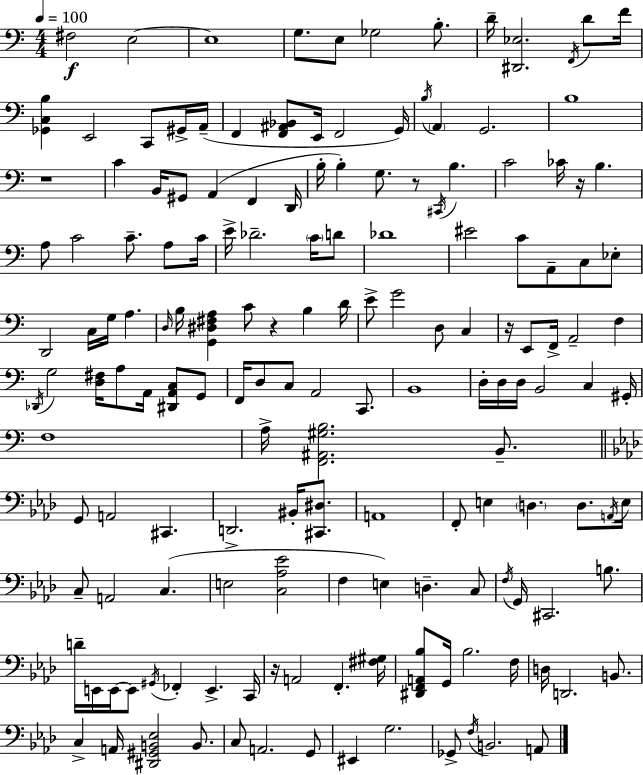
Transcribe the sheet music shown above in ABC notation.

X:1
T:
M:4/4
L:1/8
Q:1/4=100
K:C clef=bass
!f!^F,4 E,4- | E,8 | G,3/2 E, _G,4 .B,3/2 | !tenuto!D/2 [^D,,_E,]6 {/F,,/2} =D F/2 |
[_G,,C,B,]2 E,,4 C,, !accent!^G,,/2 (!tenuto!A,,/2 | F,,2 [F,,^A,,_B,,] E,,/2 F,,4 G,,/2) | {/B,/2} A,,2 G,,6 | B,8 |
z8 | C2 B,,/2 ^G,, (A,,2 F,,2 D,,/2 | .B,/2 .B,2) G,3/2 z {/^C,,/2} B,3 | C4 _C/2 z/2 B,3 |
A, C4 !tenuto!C3/2 A, C/2 | !accent!E/2 !tenuto!_D6 C/2 =D | _D8 | ^E4 C !tenuto!A,, C, ._E, |
D,,4 C,/2 G,/2 A,3 | {D,/2} B,/2 [G,,^D,^F,A,]2 C z2 B,2 =D/2 | !accent!E G4 D, C,2 | z/2 E,, !accent!F,,/2 !tenuto!A,,4 F,2 |
{/_D,,/2} G,4 [=D,^F,]/2 A, A,,/2 [^D,,A,,C,] G,, | F,,/2 D, C, A,,4 C,,3/2 | B,,8 | .D,/2 D,/2 D,/2 B,,4 C,2 .^G,,/2 |
F,8 | !accent!A,/2 [F,,^A,,^G,B,]6 !tenuto!B,,3/2 ||
K:Ab clef=bass
G,, =A,,4 ^C,,3 | !accent!=D,,6 .^B,,/2 [^C,,^D,]3/2 | =A,,8 | .F,, =E,2 =D,3 =D,3/2 {/=A,,/2} =E,/2 |
!tenuto!C, =A,,4 (C,3 | =E,4 [C,A,_E]4 | F,2 =E,2) !tenuto!=D,3 C, | {/F,/2} G,,/2 ^C,,6 =B,3/2 |
!tenuto!=D/2 =E,,/2 =E,,/2- =E,, {/^G,,/2} ._F,,2 !accent!=E,,3 C,,/2 | z/2 =A,,4 .F,,3 [^F,^G,]/2 | [^D,,F,,=A,,B,] G,,/2 B,6 F,/2 | =D,/2 =D,,6 =B,,3/2 |
!accent!C,2 =A,,/2 [^D,,^G,,=B,,E,]4 =B,,3/2 | C, =A,,6 G,, | ^E,,2 G,6 | !accent!_G,, {/F,/2} =B,,6 =A,, |]